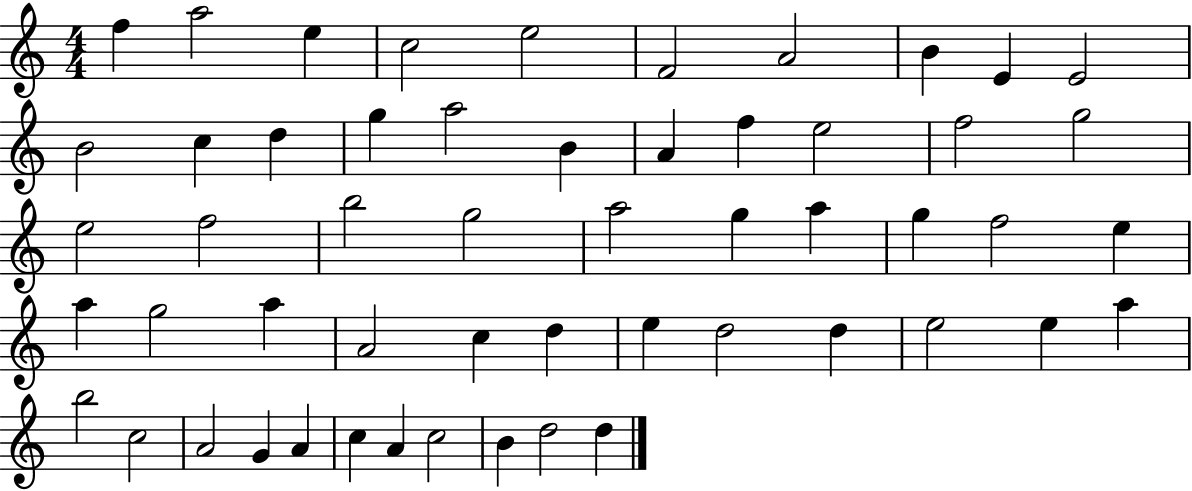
F5/q A5/h E5/q C5/h E5/h F4/h A4/h B4/q E4/q E4/h B4/h C5/q D5/q G5/q A5/h B4/q A4/q F5/q E5/h F5/h G5/h E5/h F5/h B5/h G5/h A5/h G5/q A5/q G5/q F5/h E5/q A5/q G5/h A5/q A4/h C5/q D5/q E5/q D5/h D5/q E5/h E5/q A5/q B5/h C5/h A4/h G4/q A4/q C5/q A4/q C5/h B4/q D5/h D5/q